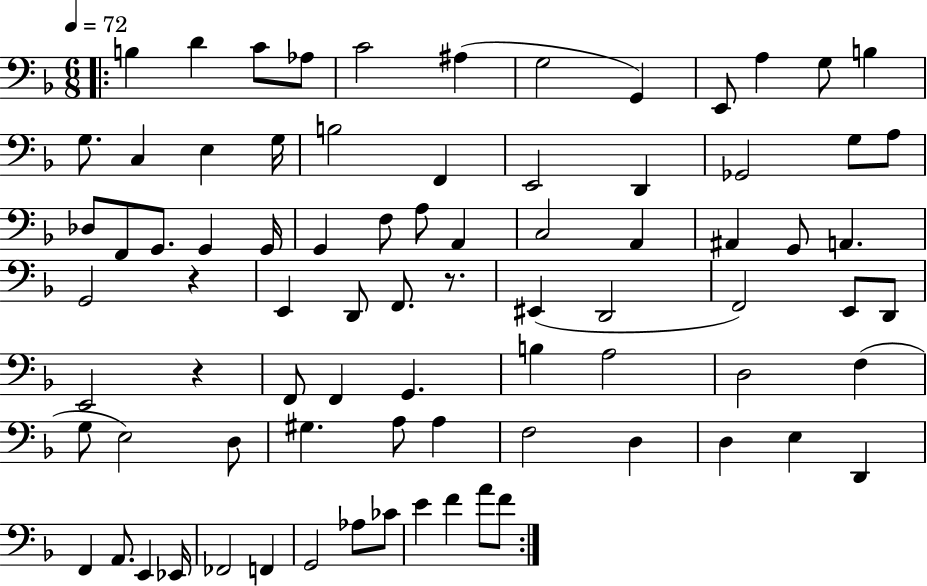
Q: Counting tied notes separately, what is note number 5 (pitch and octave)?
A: C4